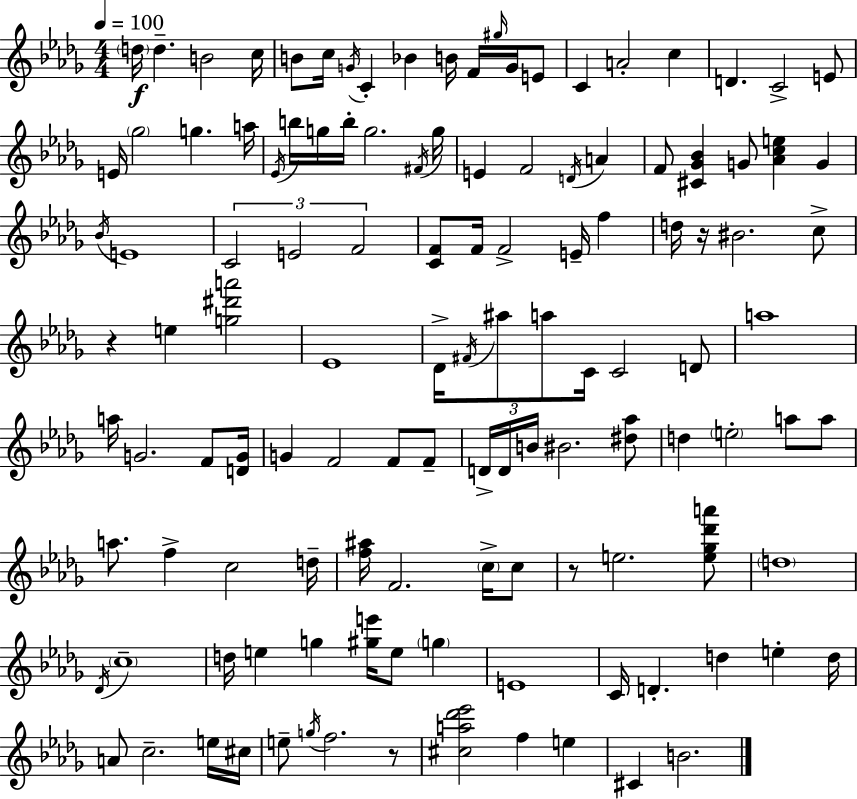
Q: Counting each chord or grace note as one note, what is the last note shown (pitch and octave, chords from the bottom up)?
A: B4